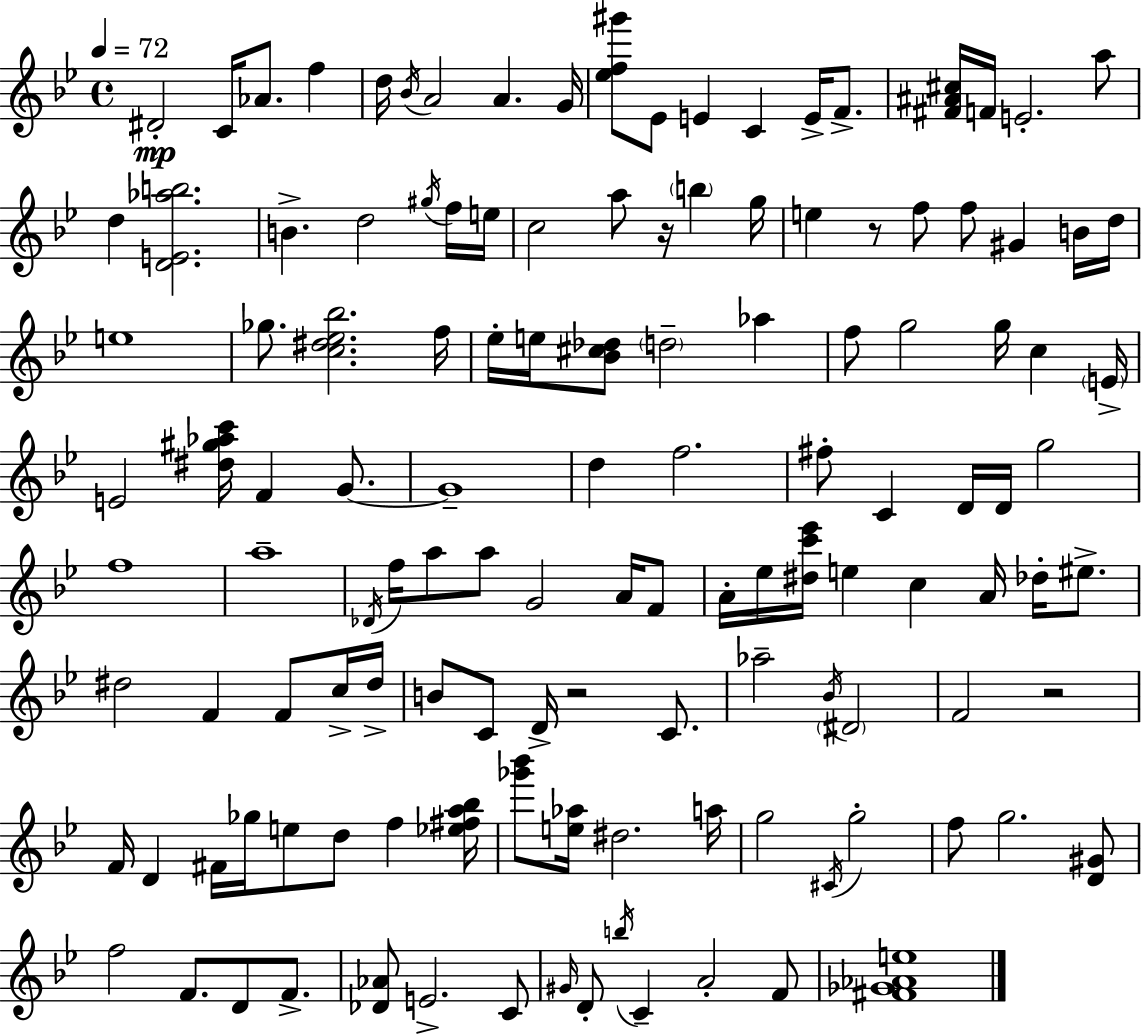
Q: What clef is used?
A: treble